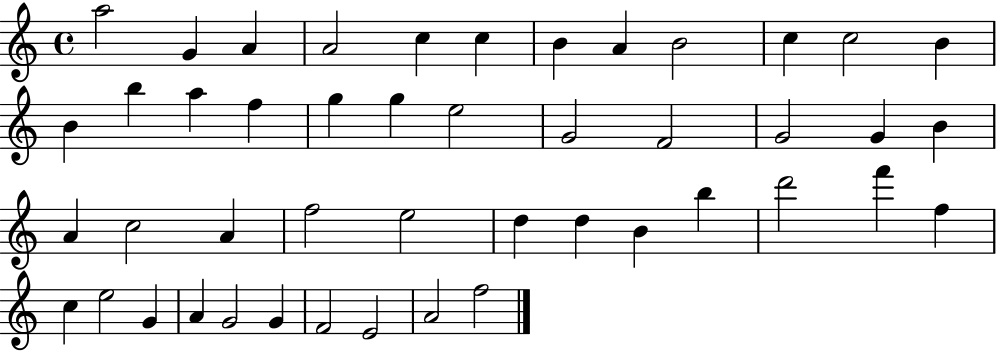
A5/h G4/q A4/q A4/h C5/q C5/q B4/q A4/q B4/h C5/q C5/h B4/q B4/q B5/q A5/q F5/q G5/q G5/q E5/h G4/h F4/h G4/h G4/q B4/q A4/q C5/h A4/q F5/h E5/h D5/q D5/q B4/q B5/q D6/h F6/q F5/q C5/q E5/h G4/q A4/q G4/h G4/q F4/h E4/h A4/h F5/h